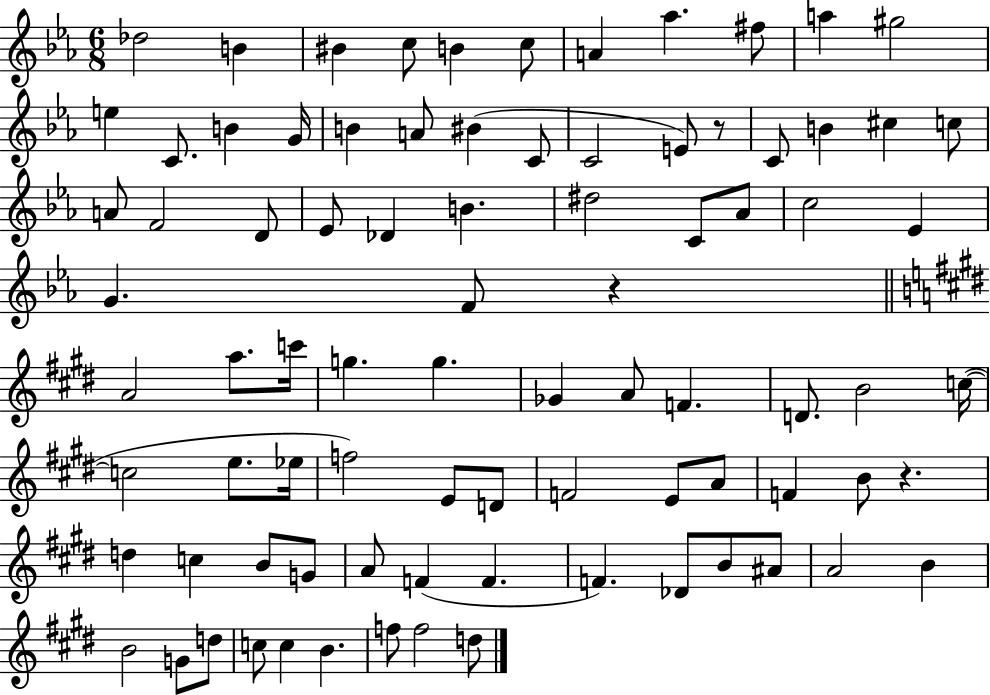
Db5/h B4/q B#4/q C5/e B4/q C5/e A4/q Ab5/q. F#5/e A5/q G#5/h E5/q C4/e. B4/q G4/s B4/q A4/e B#4/q C4/e C4/h E4/e R/e C4/e B4/q C#5/q C5/e A4/e F4/h D4/e Eb4/e Db4/q B4/q. D#5/h C4/e Ab4/e C5/h Eb4/q G4/q. F4/e R/q A4/h A5/e. C6/s G5/q. G5/q. Gb4/q A4/e F4/q. D4/e. B4/h C5/s C5/h E5/e. Eb5/s F5/h E4/e D4/e F4/h E4/e A4/e F4/q B4/e R/q. D5/q C5/q B4/e G4/e A4/e F4/q F4/q. F4/q. Db4/e B4/e A#4/e A4/h B4/q B4/h G4/e D5/e C5/e C5/q B4/q. F5/e F5/h D5/e